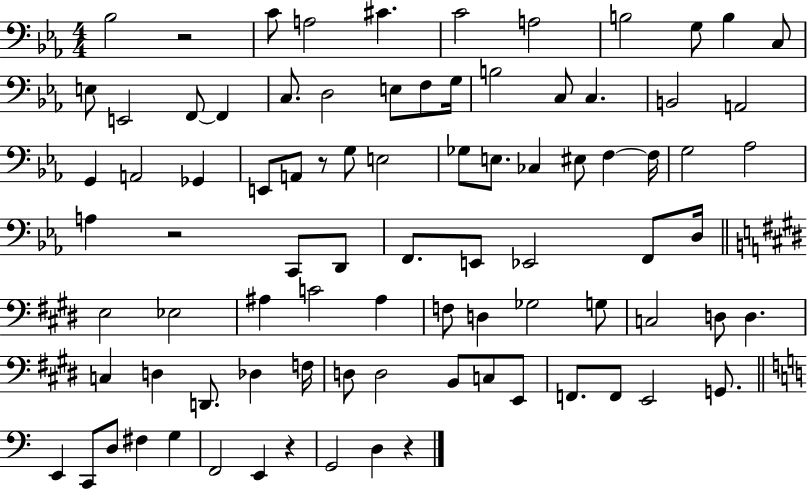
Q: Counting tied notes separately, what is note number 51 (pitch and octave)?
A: C4